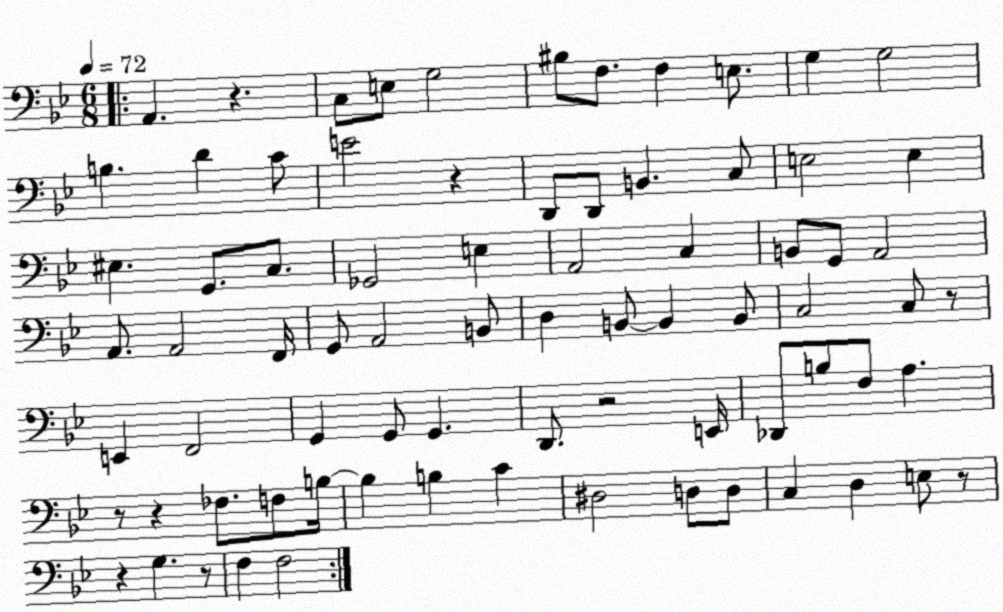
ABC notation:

X:1
T:
M:6/8
L:1/8
Q:1/4=72
K:Bb clef=bass
|: A,,3 z3 | C, =E, G,4 | ^B, F,3/2 F,2 =E,3/2 | G,2 G,4 |
=B,3 D2 C | =E4 z2 | D,, D,, =B,,3 C, | =E,4 =E,2 |
^E,3 G,,3/2 C,3/2 | _G,,4 =E,2 | A,,4 C,2 | =B,, G,, A,,4 |
A,,3/2 A,,4 F,,/2 | G,, A,,4 =B,, | D,2 =B,,- =B,,2 =B,, | C,4 C, z |
=E,,2 F,,4 | G,,2 G,, G,,3 | D,,3/2 z4 =E,,/2 | _D,, =B, F, A,3 |
z z2 _F,3/2 =F, =B,/2- | =B,2 =B,2 C2 | ^D,4 =D, =D, | C,2 D,2 =E, z |
z2 G,3 z | F,2 F,4 :|